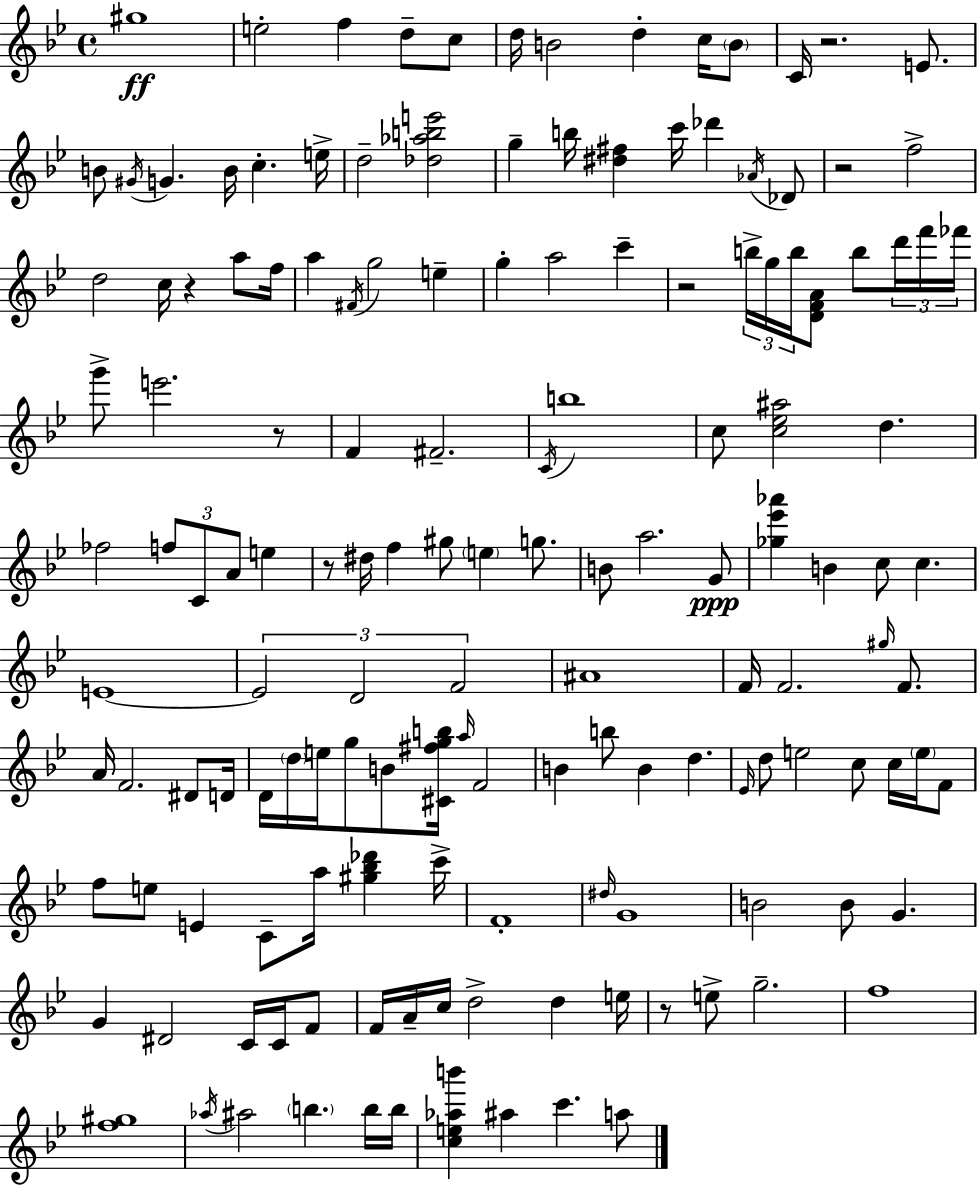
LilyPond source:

{
  \clef treble
  \time 4/4
  \defaultTimeSignature
  \key g \minor
  gis''1\ff | e''2-. f''4 d''8-- c''8 | d''16 b'2 d''4-. c''16 \parenthesize b'8 | c'16 r2. e'8. | \break b'8 \acciaccatura { gis'16 } g'4. b'16 c''4.-. e''16-> | d''2-- <des'' aes'' b'' e'''>2 | g''4-- b''16 <dis'' fis''>4 c'''16 des'''4 \acciaccatura { aes'16 } des'8 | r2 f''2-> | \break d''2 c''16 r4 a''8 f''16 | a''4 \acciaccatura { fis'16 } g''2 e''4-- | g''4-. a''2 c'''4-- | r2 \tuplet 3/2 { b''16-> g''16 b''16 } <d' f' a'>8 b''8 \tuplet 3/2 { d'''16 f'''16 fes'''16 } | \break g'''8-> e'''2. r8 | f'4 fis'2.-- | \acciaccatura { c'16 } b''1 | c''8 <c'' ees'' ais''>2 d''4. | \break fes''2 \tuplet 3/2 { f''8 c'8 a'8 } e''4 | r8 dis''16 f''4 gis''8 \parenthesize e''4 g''8. | b'8 a''2. g'8\ppp | <ges'' ees''' aes'''>4 b'4 c''8 c''4. | \break e'1~ | \tuplet 3/2 { e'2 d'2 f'2 } | ais'1 | f'16 f'2. \grace { gis''16 } f'8. | \break a'16 f'2. dis'8 d'16 | d'16 \parenthesize d''16 e''16 g''8 b'8 <cis' fis'' g'' b''>16 \grace { a''16 } f'2 | b'4 b''8 b'4 d''4. | \grace { ees'16 } d''8 e''2 c''8 c''16 \parenthesize e''16 f'8 | \break f''8 e''8 e'4 c'8-- a''16 <gis'' bes'' des'''>4 c'''16-> | f'1-. | \grace { dis''16 } g'1 | b'2 b'8 g'4. | \break g'4 dis'2 c'16 c'16 f'8 | f'16 a'16-- c''16 d''2-> d''4 e''16 | r8 e''8-> g''2.-- | f''1 | \break <f'' gis''>1 | \acciaccatura { aes''16 } ais''2 \parenthesize b''4. b''16 b''16 | <c'' e'' aes'' b'''>4 ais''4 c'''4. a''8 | \bar "|."
}